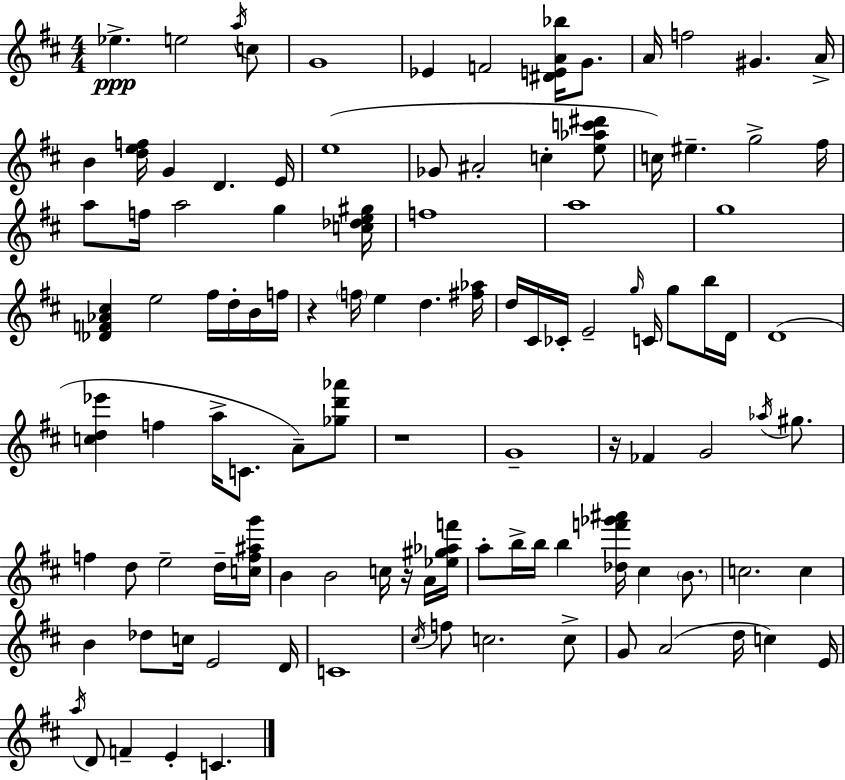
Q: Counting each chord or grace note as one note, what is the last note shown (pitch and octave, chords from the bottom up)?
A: C4